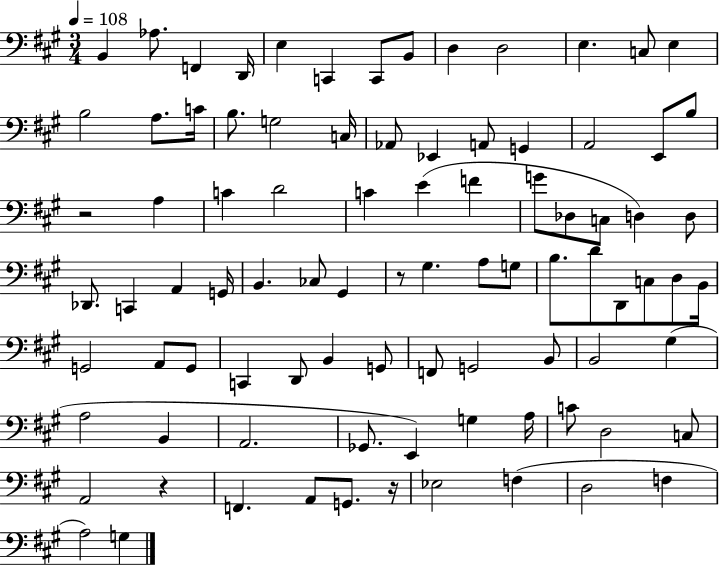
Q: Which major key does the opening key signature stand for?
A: A major